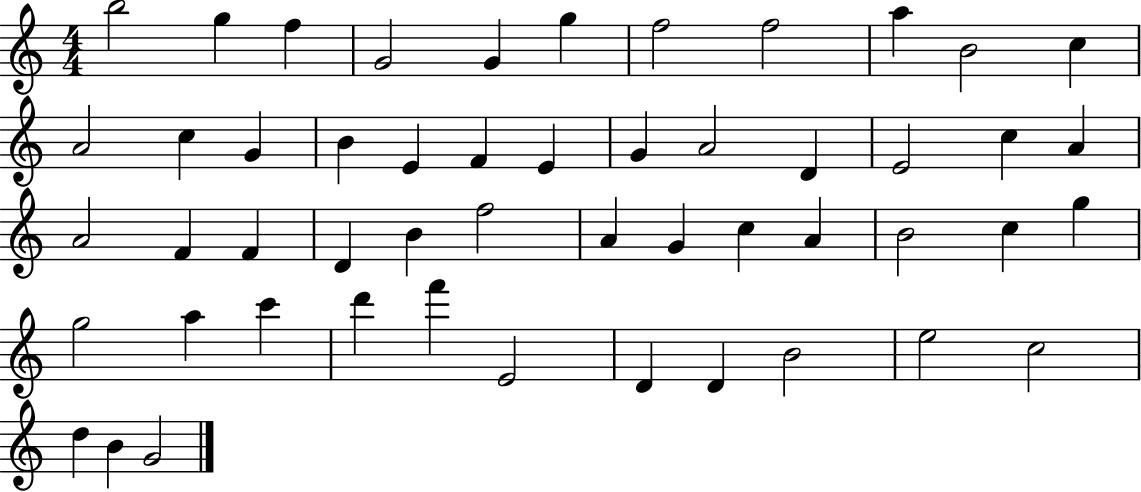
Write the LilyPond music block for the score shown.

{
  \clef treble
  \numericTimeSignature
  \time 4/4
  \key c \major
  b''2 g''4 f''4 | g'2 g'4 g''4 | f''2 f''2 | a''4 b'2 c''4 | \break a'2 c''4 g'4 | b'4 e'4 f'4 e'4 | g'4 a'2 d'4 | e'2 c''4 a'4 | \break a'2 f'4 f'4 | d'4 b'4 f''2 | a'4 g'4 c''4 a'4 | b'2 c''4 g''4 | \break g''2 a''4 c'''4 | d'''4 f'''4 e'2 | d'4 d'4 b'2 | e''2 c''2 | \break d''4 b'4 g'2 | \bar "|."
}